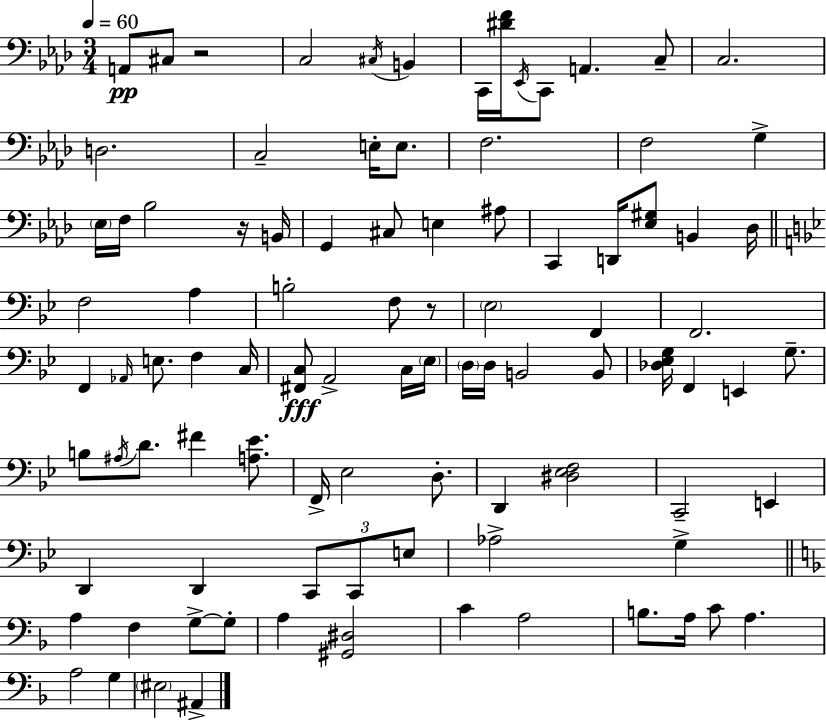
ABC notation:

X:1
T:
M:3/4
L:1/8
Q:1/4=60
K:Fm clef=bass
!pp!=A,, ^C, z4 | C,4 {/^C,/2} =B,,2 | C,,/2 [^DF]/2 {/E,,/2} C,, =A,,3 !tenuto!C, | C,6 |
=D,6 | !tenuto!C,4 .=E,/2 =E,3/2 | F,6 | F,4 !accent!G,2 |
E,/2 F,/2 B,4 z/2 =B,,/2 | G,,2 ^C, =E,2 ^A, | C,,2 =D,,/2 [E,^G,] =B,,2 _D,/2 ||
K:Gm clef=bass
F,4 A,2 | .=B,4 F, z | E,4 F,,2 | F,,6 |
F,,2 {_A,,/2} =E,3/2 F,2 C,/2 | !fff![^F,,C,] !accent!A,,4 C,/2 E,/2 | D,/2 D,/2 =B,,4 =B,, | [_D,E,G,]/2 F,,2 =E,,2 !tenuto!G,3/2 |
=B, {/^A,/2} D3/2 ^F2 [=A,E]3/2 | !accent!F,,/2 E,4 .D,3/2 | D,,2 [^D,E,F,]4 | !tenuto!C,,4 =E,,2 |
D,,2 D,,2 (3C,, C,, =E, | !accent!_A,4 !accent!G,2 ||
K:F clef=bass
A,2 F,2 !accent!G,- .G, | A,2 [^G,,^D,]4 | C2 A,4 | =B,3/2 A,/2 C A,3 |
A,4 G,2 | ^E,4 !accent!^A,,2 |]